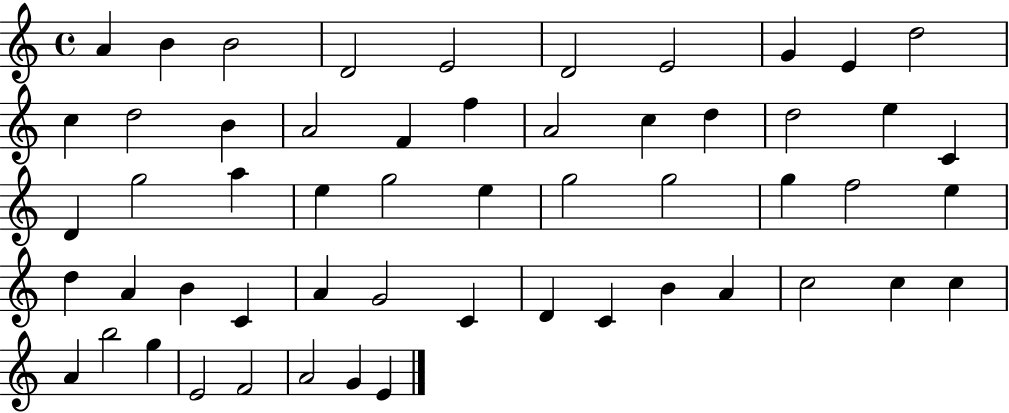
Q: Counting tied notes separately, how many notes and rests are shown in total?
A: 55